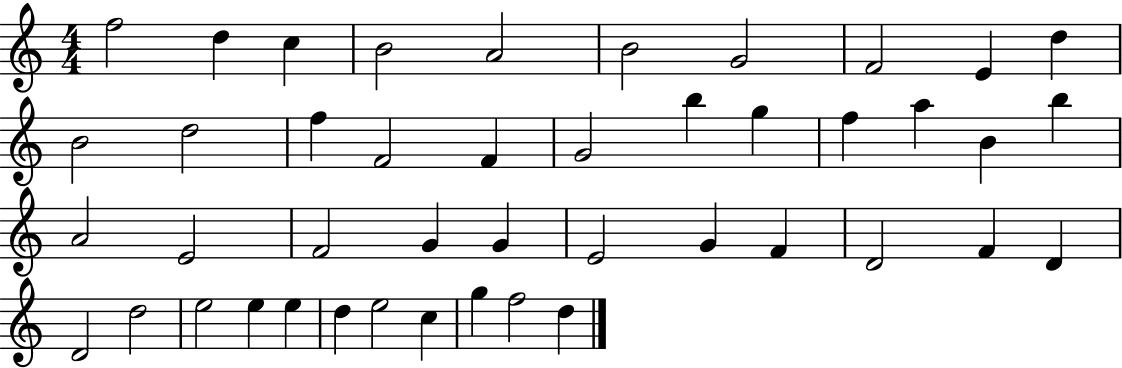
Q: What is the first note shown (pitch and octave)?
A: F5